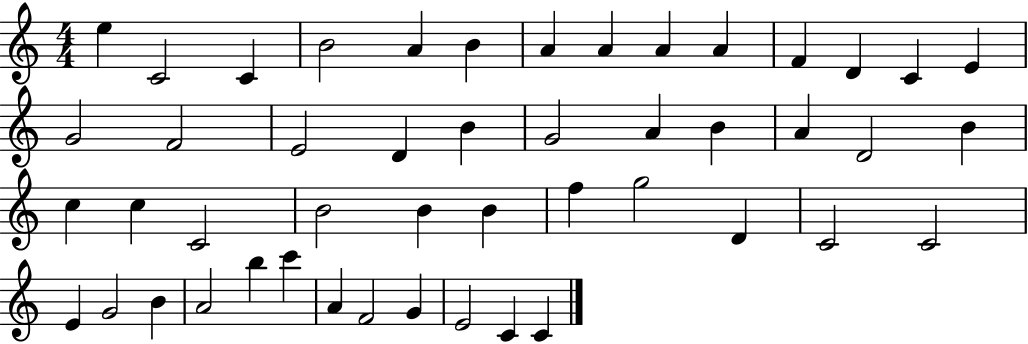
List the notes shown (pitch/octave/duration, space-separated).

E5/q C4/h C4/q B4/h A4/q B4/q A4/q A4/q A4/q A4/q F4/q D4/q C4/q E4/q G4/h F4/h E4/h D4/q B4/q G4/h A4/q B4/q A4/q D4/h B4/q C5/q C5/q C4/h B4/h B4/q B4/q F5/q G5/h D4/q C4/h C4/h E4/q G4/h B4/q A4/h B5/q C6/q A4/q F4/h G4/q E4/h C4/q C4/q